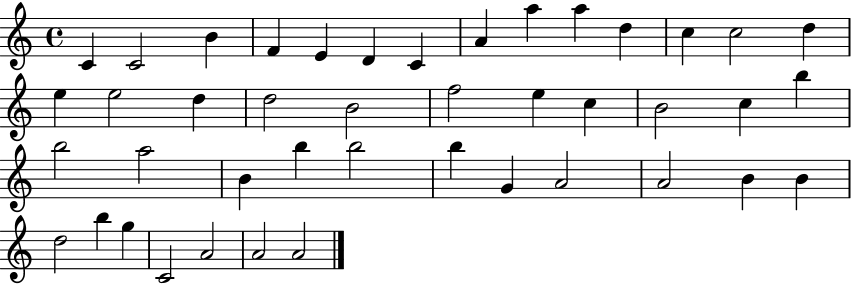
X:1
T:
M:C
L:1/8
K:C
C2 C4 B2 | F2 E2 D2 C2 | A2 a2 a2 d2 | c2 c4 d2 |
e2 e4 d2 | d4 B4 | f4 e2 c2 | B4 c2 b2 |
b4 a4 | B2 b2 b4 | b2 G2 A4 | A4 B2 B2 |
d4 b2 g2 | C4 A4 | A4 A4 |]